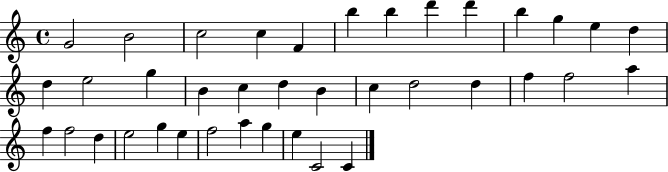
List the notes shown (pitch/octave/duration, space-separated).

G4/h B4/h C5/h C5/q F4/q B5/q B5/q D6/q D6/q B5/q G5/q E5/q D5/q D5/q E5/h G5/q B4/q C5/q D5/q B4/q C5/q D5/h D5/q F5/q F5/h A5/q F5/q F5/h D5/q E5/h G5/q E5/q F5/h A5/q G5/q E5/q C4/h C4/q